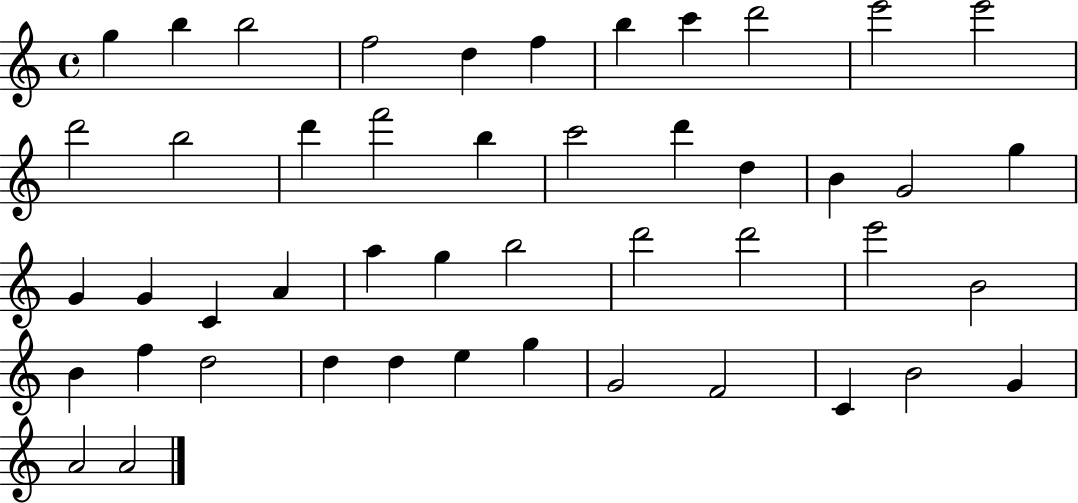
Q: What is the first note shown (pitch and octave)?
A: G5